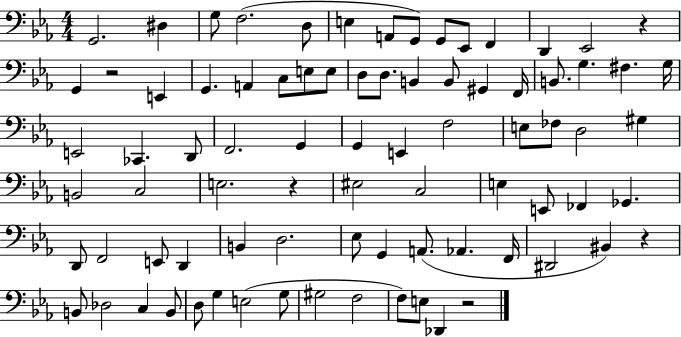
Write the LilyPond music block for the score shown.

{
  \clef bass
  \numericTimeSignature
  \time 4/4
  \key ees \major
  g,2. dis4 | g8 f2.( d8 | e4 a,8 g,8) g,8 ees,8 f,4 | d,4 ees,2 r4 | \break g,4 r2 e,4 | g,4. a,4 c8 e8 e8 | d8 d8. b,4 b,8 gis,4 f,16 | b,8. g4. fis4. g16 | \break e,2 ces,4. d,8 | f,2. g,4 | g,4 e,4 f2 | e8 fes8 d2 gis4 | \break b,2 c2 | e2. r4 | eis2 c2 | e4 e,8 fes,4 ges,4. | \break d,8 f,2 e,8 d,4 | b,4 d2. | ees8 g,4 a,8.( aes,4. f,16 | dis,2 bis,4) r4 | \break b,8 des2 c4 b,8 | d8 g4 e2( g8 | gis2 f2 | f8) e8 des,4 r2 | \break \bar "|."
}